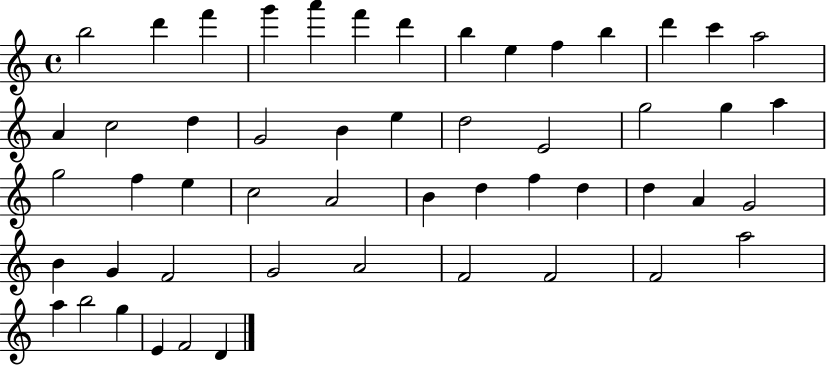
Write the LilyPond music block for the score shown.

{
  \clef treble
  \time 4/4
  \defaultTimeSignature
  \key c \major
  b''2 d'''4 f'''4 | g'''4 a'''4 f'''4 d'''4 | b''4 e''4 f''4 b''4 | d'''4 c'''4 a''2 | \break a'4 c''2 d''4 | g'2 b'4 e''4 | d''2 e'2 | g''2 g''4 a''4 | \break g''2 f''4 e''4 | c''2 a'2 | b'4 d''4 f''4 d''4 | d''4 a'4 g'2 | \break b'4 g'4 f'2 | g'2 a'2 | f'2 f'2 | f'2 a''2 | \break a''4 b''2 g''4 | e'4 f'2 d'4 | \bar "|."
}